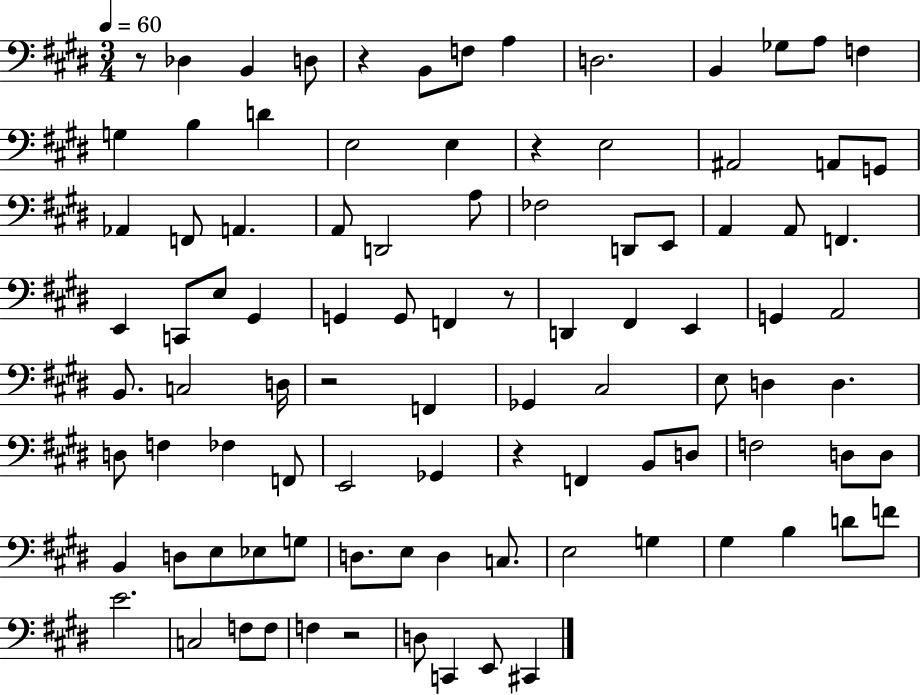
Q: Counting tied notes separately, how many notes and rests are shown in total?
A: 96